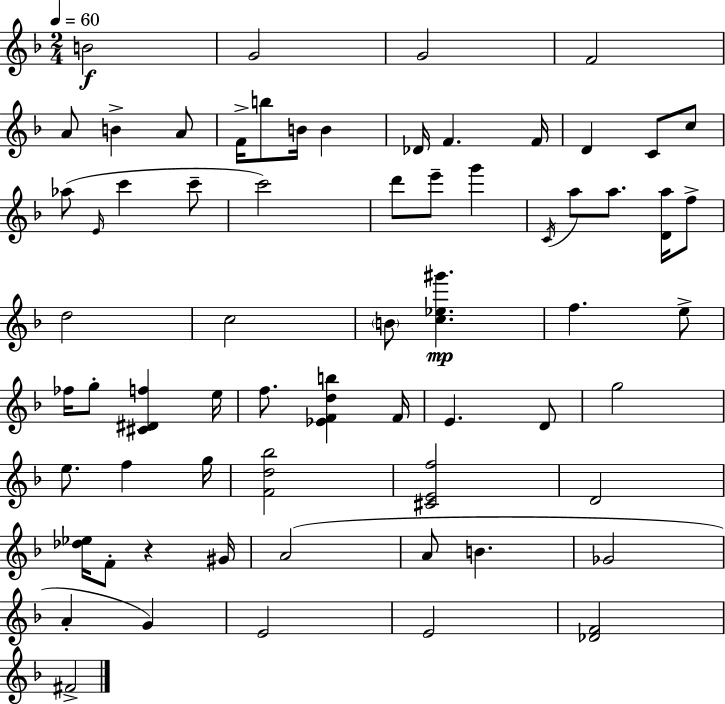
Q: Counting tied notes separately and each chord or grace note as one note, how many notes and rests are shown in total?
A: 66